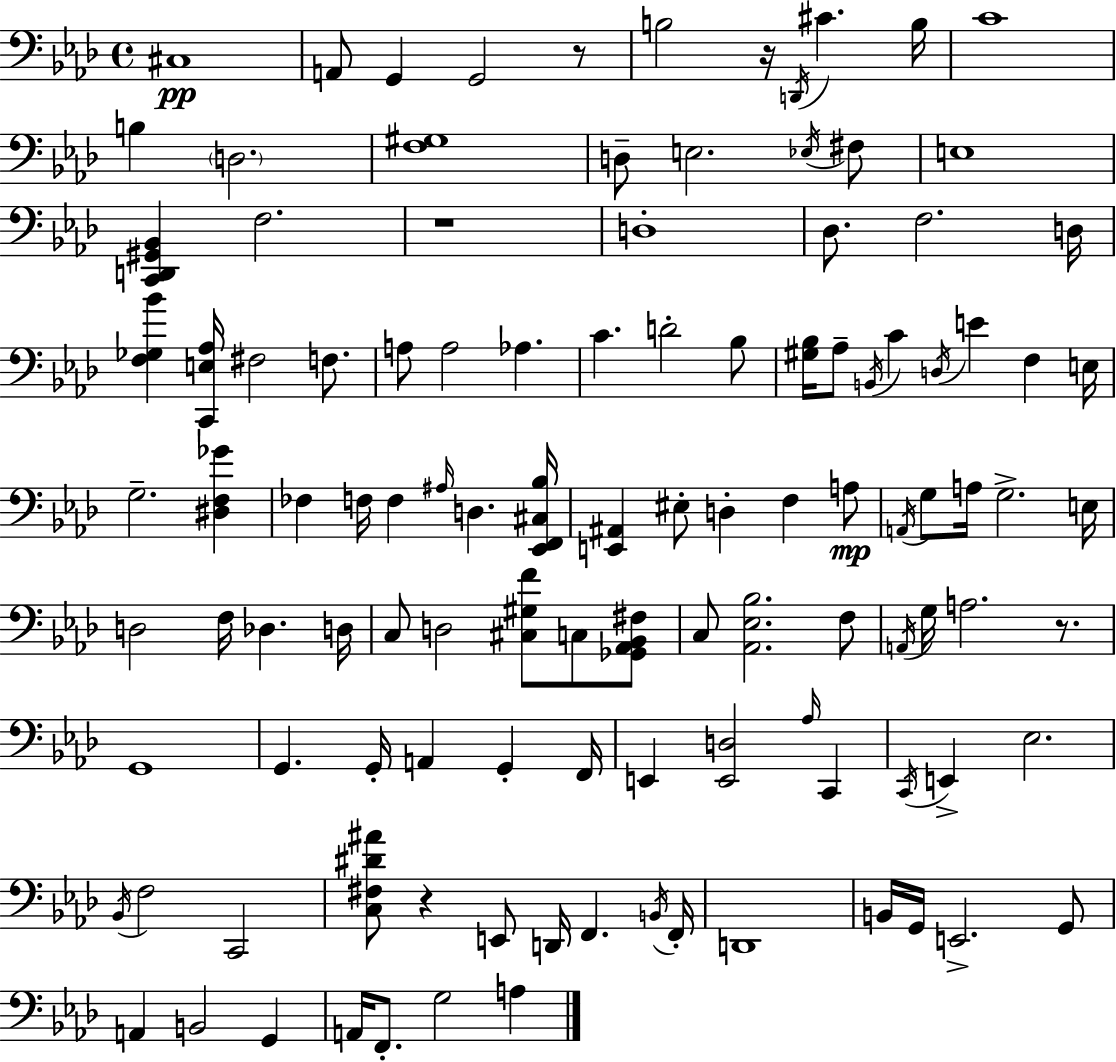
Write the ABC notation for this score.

X:1
T:
M:C
L:1/8
K:Ab clef=bass
!pp!^C,8 | =A,, G,,2 G,,4 z | =B,4 z/2 {/=D,,/2} ^C3 =B,/2 | C8 |
=B,2 =D,6 | [F,^G,]8 | !tenuto!=D, =E,6 {/_E,/2} ^F, | =E,8 |
[C,,=D,,^G,,B,,]2 F,6 | z8 | .=D,8 | D,3/2 F,6 =D,/2 |
[F,_G,B]2 [C,,=E,A,]/2 ^F,4 =F,3/2 | =A, =A,4 _A,3 | C3 .=D4 B, | [^G,B,]/2 !tenuto!A, {/=B,,/2} C2 {/=D,/2} =E2 F,2 =E,/2 |
!tenuto!G,6 [^D,F,_G]2 | _F,2 =F,/2 =F,2 {^A,/2} =D,3 [E,,=F,,^C,B,]/2 | [=E,,^A,,]2 .^E, .=D,2 F,2 !mp!=A, | {/=A,,/2} G, =A,/2 !accent!G,6 =E,/2 |
=D,4 F,/2 _D,3 =D,/2 | C, =D,4 [^C,^G,F] =C, [_G,,A,,B,,^F,] | C, [A,,E,B,]6 F, | {/=A,,/2} G,/2 =A,6 z3/2 |
G,,8 | G,,3 .G,,/2 =A,,2 .G,,2 F,,/2 | =E,,2 [=E,,=D,]4 {A,/2} C,,2 | {/C,,/2} !accent!=E,,2 _E,6 |
{/B,,/2} F,4 C,,4 | [C,^F,^D^A] z2 =E,, =D,,/2 =F,,3 {/=B,,/2} .=F,,/2 | =D,,8 | =B,,/2 G,,/2 !accent!=E,,6 G,, |
=A,,2 =B,,4 G,,2 | =A,,/2 .F,,3/2 G,4 =A,2 |]